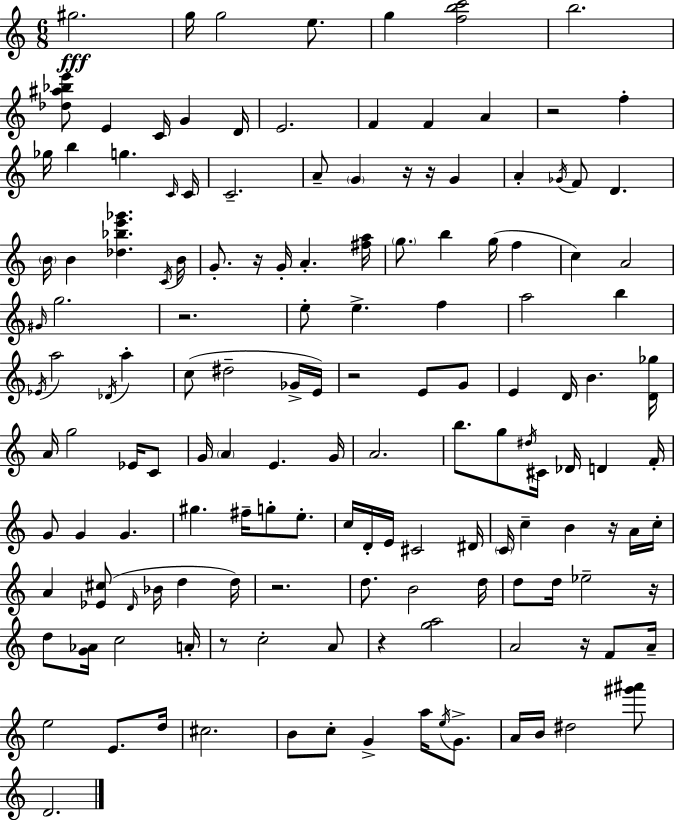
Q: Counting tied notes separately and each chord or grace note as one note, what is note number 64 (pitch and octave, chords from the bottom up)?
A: D4